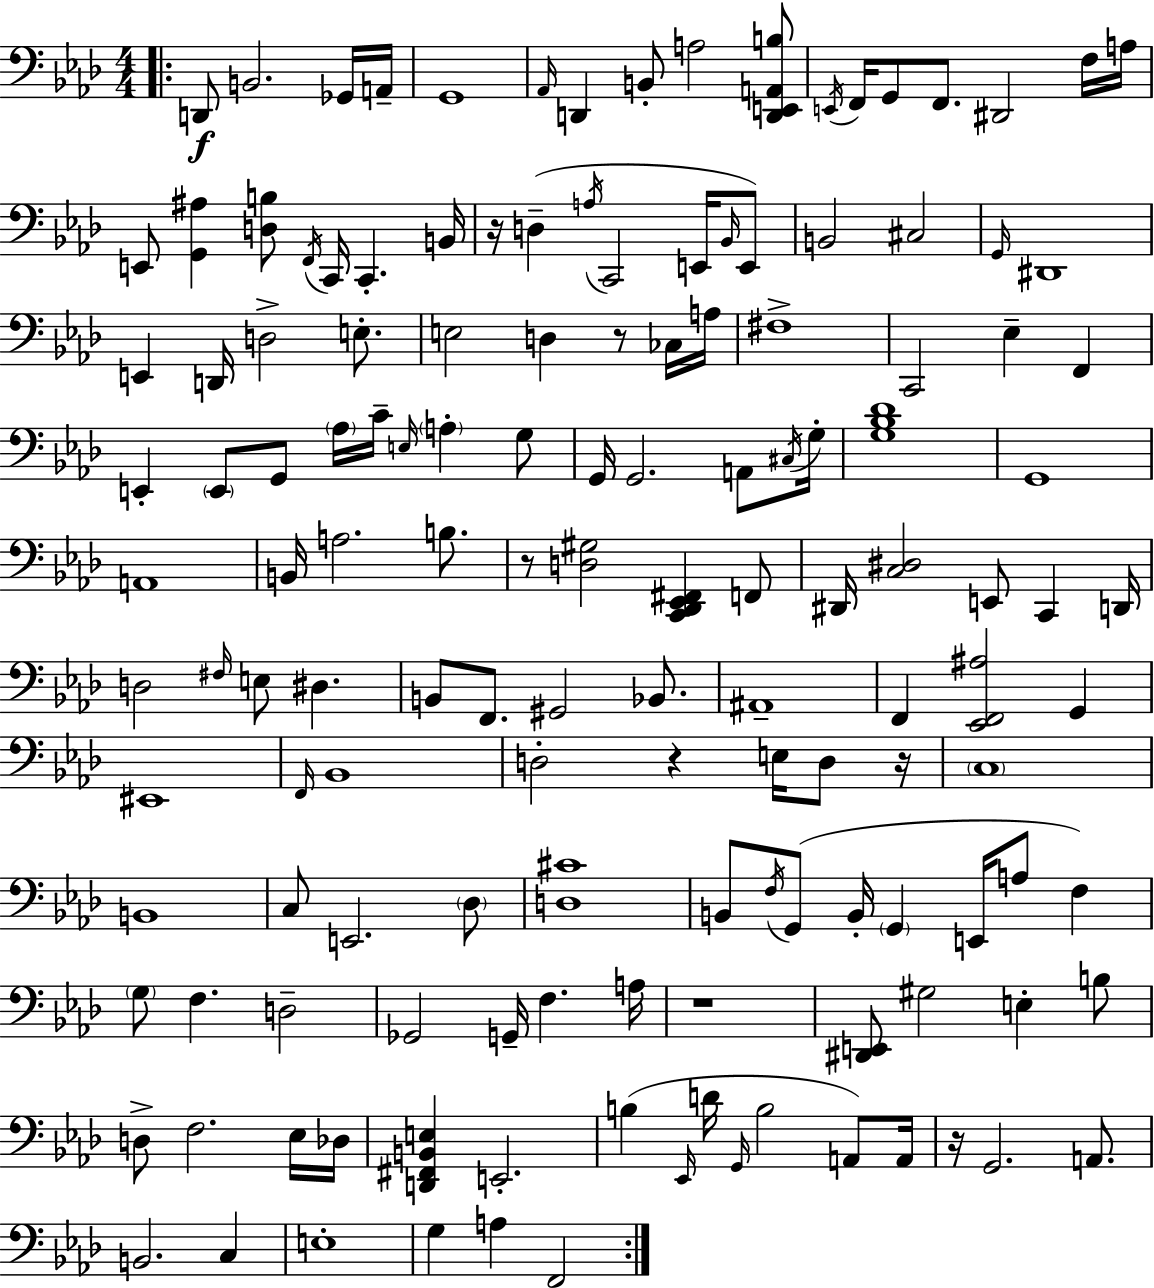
{
  \clef bass
  \numericTimeSignature
  \time 4/4
  \key f \minor
  \repeat volta 2 { \bar ".|:" d,8\f b,2. ges,16 a,16-- | g,1 | \grace { aes,16 } d,4 b,8-. a2 <d, e, a, b>8 | \acciaccatura { e,16 } f,16 g,8 f,8. dis,2 f16 a16 | \break e,8 <g, ais>4 <d b>8 \acciaccatura { f,16 } c,16 c,4.-. b,16 | r16 d4--( \acciaccatura { a16 } c,2 e,16 \grace { bes,16 } e,8) | b,2 cis2 | \grace { g,16 } dis,1 | \break e,4 d,16 d2-> e8.-. | e2 d4 r8 ces16 a16 | fis1-> | c,2 ees4-- f,4 | \break e,4-. \parenthesize e,8 g,8 \parenthesize aes16 c'16-- \grace { e16 } \parenthesize a4-. g8 | g,16 g,2. a,8 \acciaccatura { cis16 } g16-. | <g bes des'>1 | g,1 | \break a,1 | b,16 a2. b8. | r8 <d gis>2 <c, des, ees, fis,>4 f,8 | dis,16 <c dis>2 e,8 c,4 d,16 | \break d2 \grace { fis16 } e8 dis4. | b,8 f,8. gis,2 bes,8. | ais,1-- | f,4 <ees, f, ais>2 g,4 | \break eis,1 | \grace { f,16 } bes,1 | d2-. r4 e16 d8 r16 | \parenthesize c1 | \break b,1 | c8 e,2. \parenthesize des8 | <d cis'>1 | b,8 \acciaccatura { f16 } g,8( b,16-. \parenthesize g,4 e,16 a8 f4) | \break \parenthesize g8 f4. d2-- | ges,2 g,16-- f4. a16 | r1 | <dis, e,>8 gis2 e4-. b8 | \break d8-> f2. ees16 des16 | <d, fis, b, e>4 e,2.-. | b4( \grace { ees,16 } d'16 \grace { g,16 } b2 a,8) a,16 | r16 g,2. a,8. | \break b,2. c4 | e1-. | g4 a4 f,2 | }
}